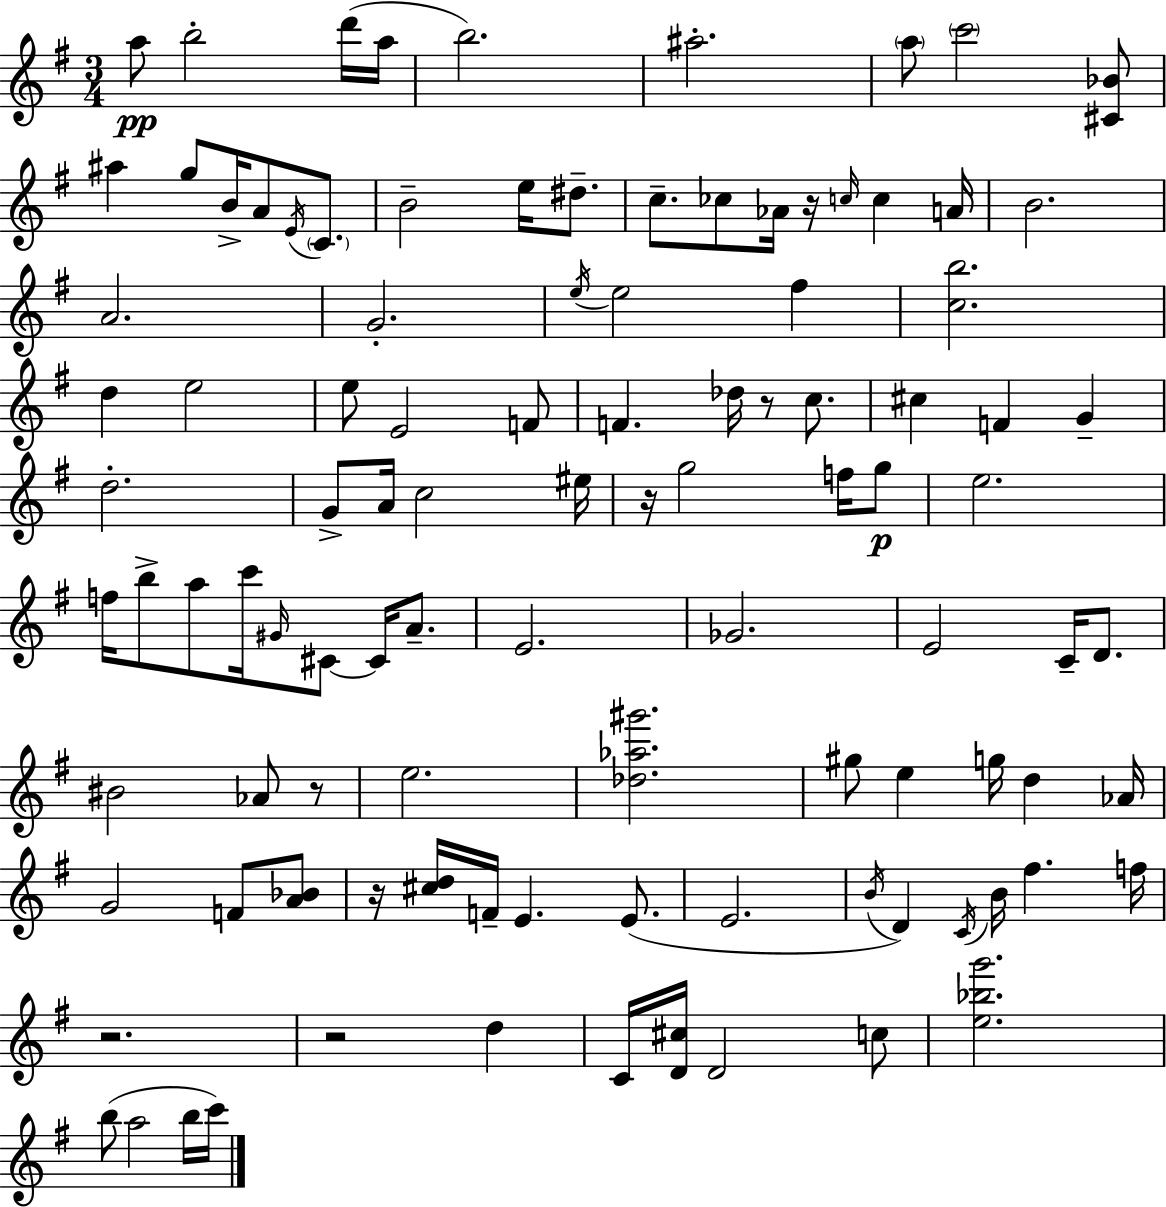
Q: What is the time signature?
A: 3/4